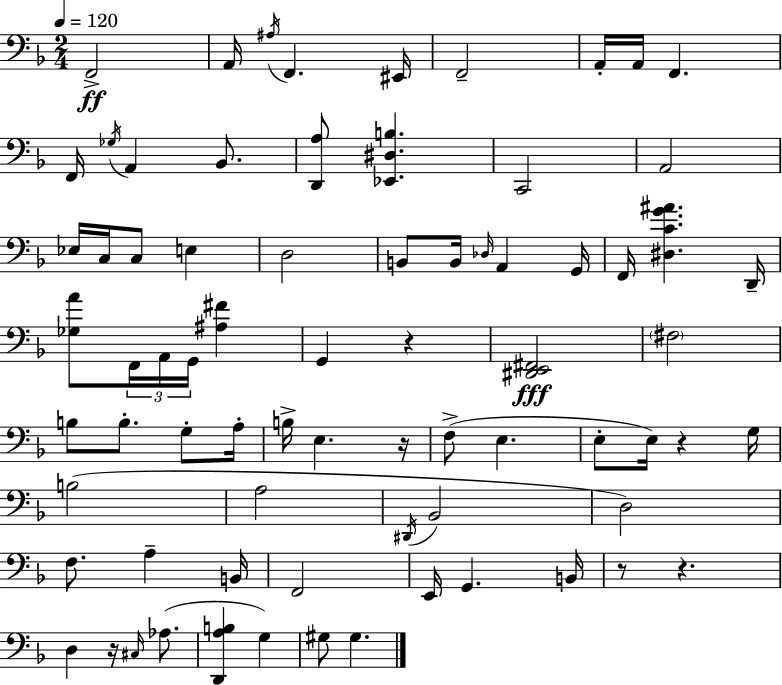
F2/h A2/s {A#3/s} F2/q. E#2/s F2/h A2/s A2/s F2/q. F2/s {Gb3/s} A2/q Bb2/e. [D2,A3]/e [Eb2,D#3,B3]/q. C2/h A2/h Eb3/s C3/s C3/e E3/q D3/h B2/e B2/s {Db3/s} A2/q G2/s F2/s [D#3,C4,G4,A#4]/q. D2/s [Gb3,A4]/e 3(F2/s A2/s G2/s) [A#3,F#4]/q G2/q R/q [D#2,E2,F#2]/h F#3/h B3/e B3/e. G3/e A3/s B3/s E3/q. R/s F3/e E3/q. E3/e E3/s R/q G3/s B3/h A3/h {D#2/s} Bb2/h D3/h F3/e. A3/q B2/s F2/h E2/s G2/q. B2/s R/e R/q. D3/q R/s {C#3/s} Ab3/e. [D2,A3,B3]/q G3/q G#3/e G#3/q.